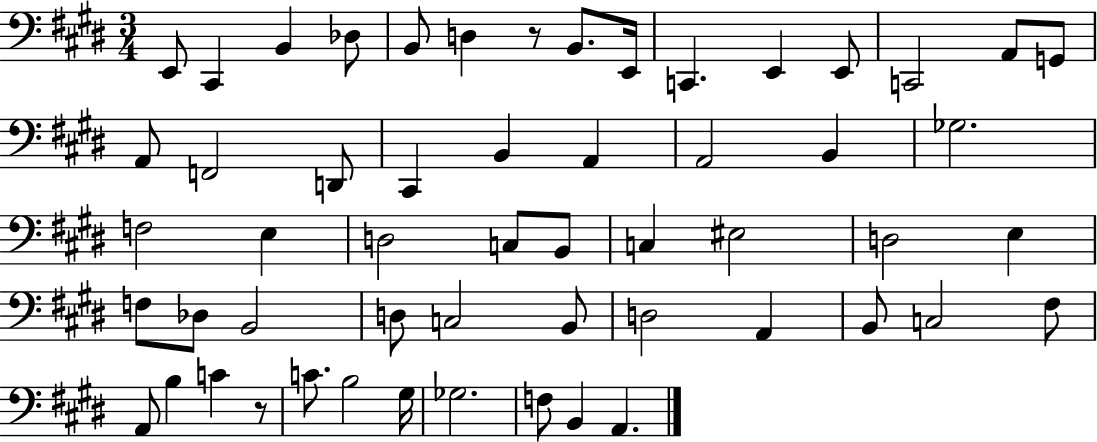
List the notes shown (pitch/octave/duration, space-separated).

E2/e C#2/q B2/q Db3/e B2/e D3/q R/e B2/e. E2/s C2/q. E2/q E2/e C2/h A2/e G2/e A2/e F2/h D2/e C#2/q B2/q A2/q A2/h B2/q Gb3/h. F3/h E3/q D3/h C3/e B2/e C3/q E#3/h D3/h E3/q F3/e Db3/e B2/h D3/e C3/h B2/e D3/h A2/q B2/e C3/h F#3/e A2/e B3/q C4/q R/e C4/e. B3/h G#3/s Gb3/h. F3/e B2/q A2/q.